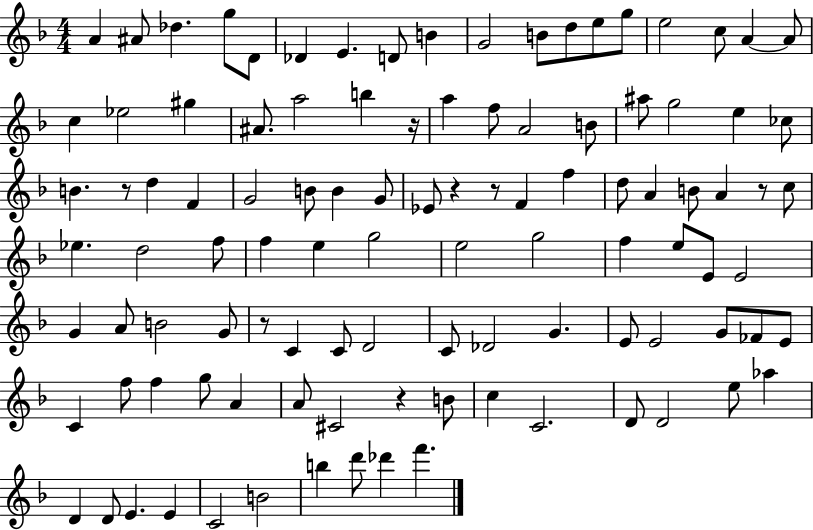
X:1
T:
M:4/4
L:1/8
K:F
A2 ^A _d3 g =D | _D2 E3 =D =B2 | G4 =B d e g | e4 c A2- A |
c2 _e4 ^g2 | ^A3/2 =a4 =b2 z/2 | a2 f A4 =B | ^a g4 e2 _c |
=B3 z d2 F2 | G4 =B =B2 G | _E z2 z F2 f2 | d A2 =B A2 z c |
_e3 d4 f | f2 e2 g4 | e4 g4 | f2 e E E4 |
G2 A =B4 G | z C2 C D4 | C _D4 G3 | E E4 G _F E |
C2 f f2 g A2 | A ^C4 z2 =B | c2 C6 | D D4 e _a2 |
D2 D E3 E2 | C4 =B4 | =b2 d' _d'2 f'3 |]